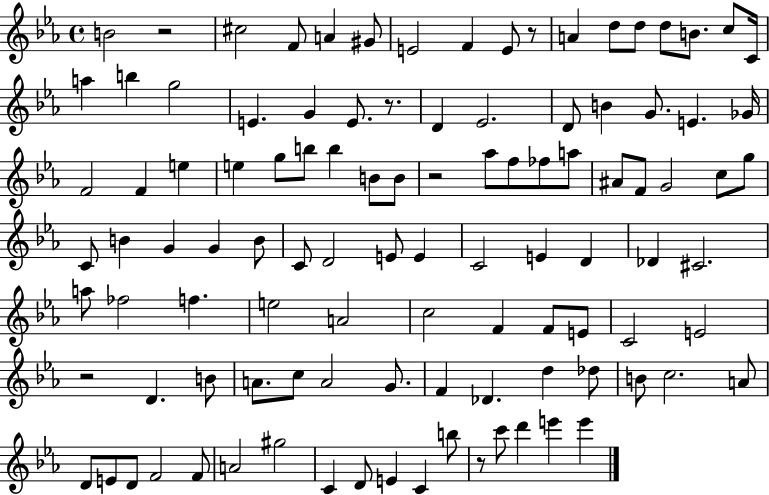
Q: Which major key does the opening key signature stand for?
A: Eb major